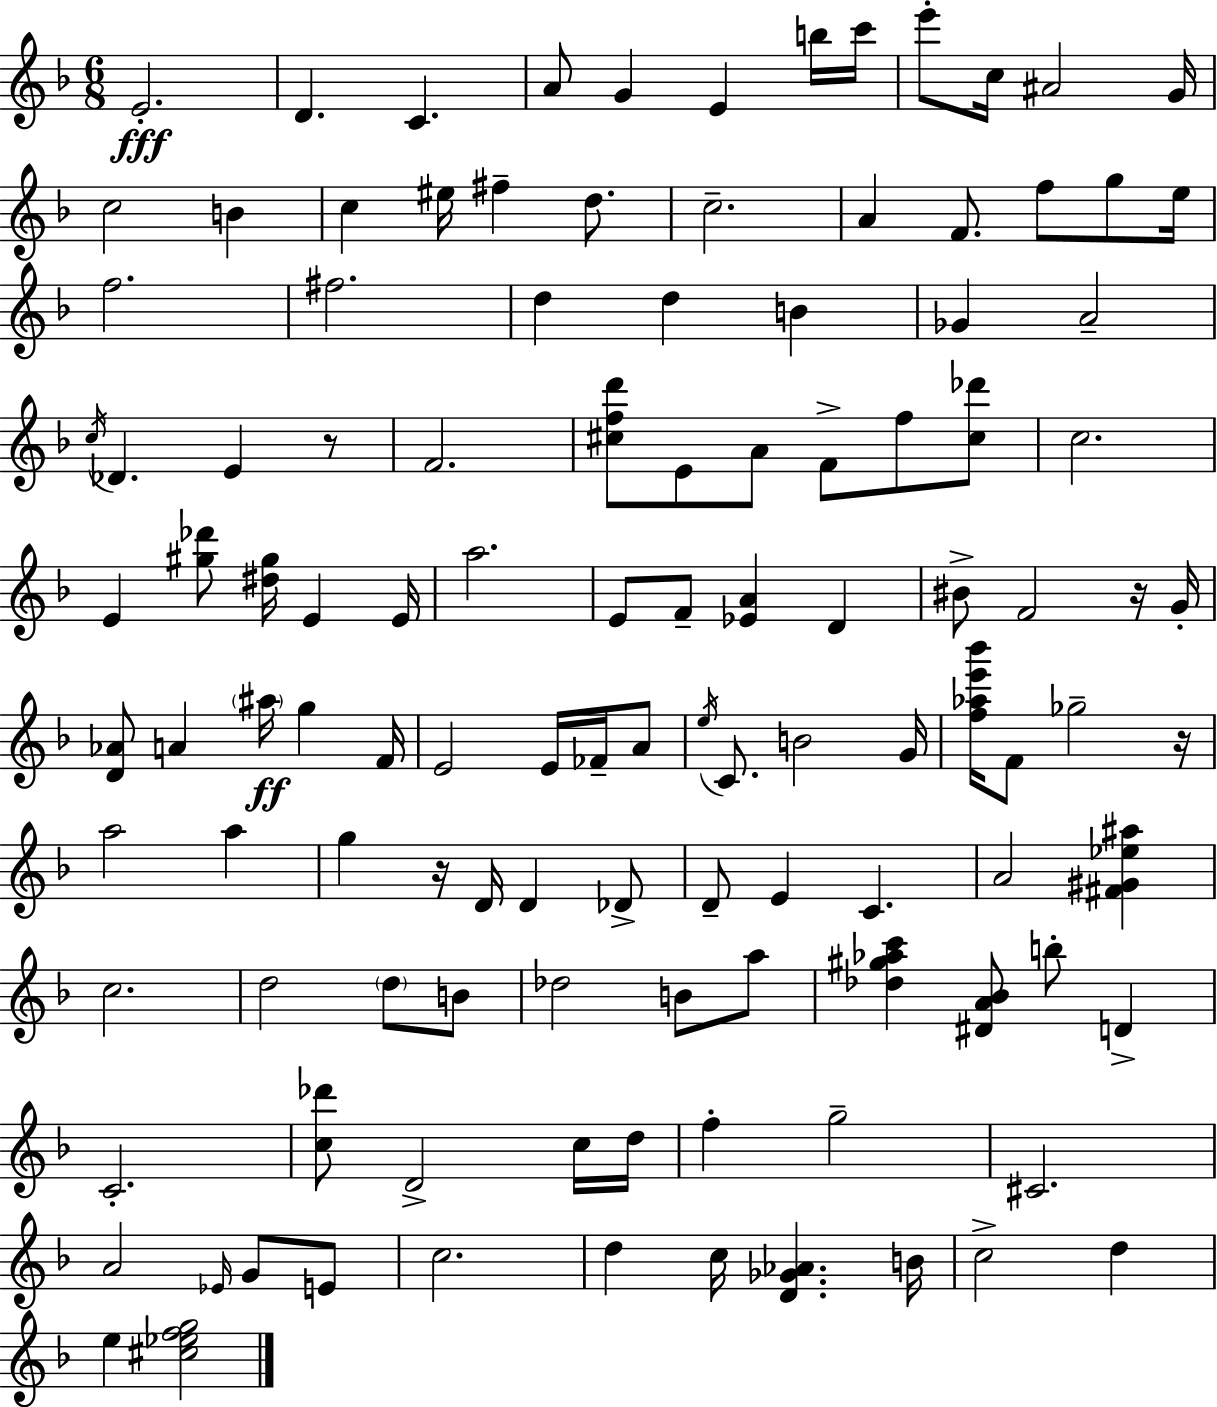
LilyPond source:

{
  \clef treble
  \numericTimeSignature
  \time 6/8
  \key d \minor
  e'2.-.\fff | d'4. c'4. | a'8 g'4 e'4 b''16 c'''16 | e'''8-. c''16 ais'2 g'16 | \break c''2 b'4 | c''4 eis''16 fis''4-- d''8. | c''2.-- | a'4 f'8. f''8 g''8 e''16 | \break f''2. | fis''2. | d''4 d''4 b'4 | ges'4 a'2-- | \break \acciaccatura { c''16 } des'4. e'4 r8 | f'2. | <cis'' f'' d'''>8 e'8 a'8 f'8-> f''8 <cis'' des'''>8 | c''2. | \break e'4 <gis'' des'''>8 <dis'' gis''>16 e'4 e'16 | a''2. | e'8 f'8-- <ees' a'>4 d'4 | bis'8-> f'2 r16 g'16-. | \break <d' aes'>8 a'4 \parenthesize ais''16\ff g''4 f'16 | e'2 e'16 fes'16-- a'8 | \acciaccatura { e''16 } c'8. b'2 g'16 | <f'' aes'' e''' bes'''>16 f'8 ges''2-- r16 | \break a''2 a''4 | g''4 r16 d'16 d'4 des'8-> | d'8-- e'4 c'4. | a'2 <fis' gis' ees'' ais''>4 | \break c''2. | d''2 \parenthesize d''8 b'8 | des''2 b'8 a''8 | <des'' gis'' aes'' c'''>4 <dis' a' bes'>8 b''8-. d'4-> | \break c'2.-. | <c'' des'''>8 d'2-> c''16 d''16 | f''4-. g''2-- | cis'2. | \break a'2 \grace { ees'16 } g'8 e'8 | c''2. | d''4 c''16 <d' ges' aes'>4. b'16 | c''2-> d''4 | \break e''4 <cis'' ees'' f'' g''>2 | \bar "|."
}